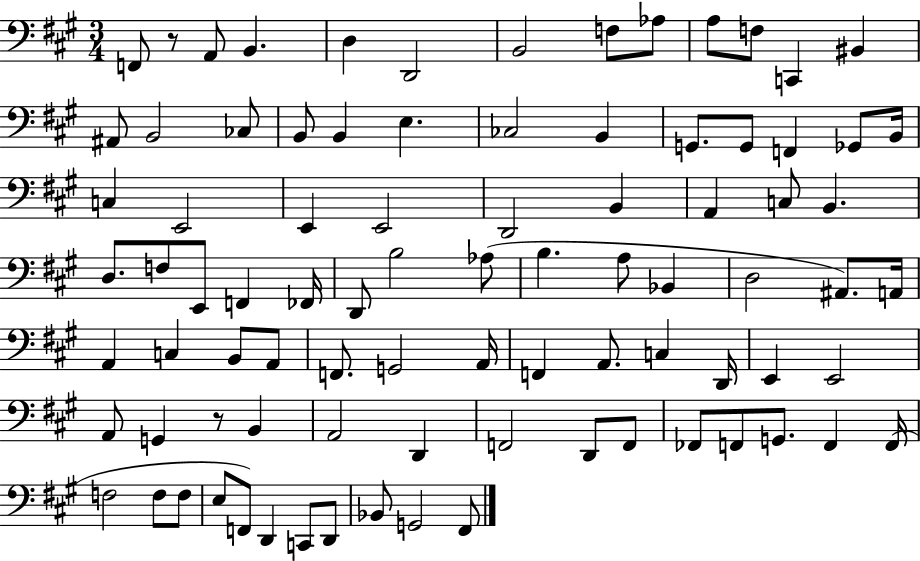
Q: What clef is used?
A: bass